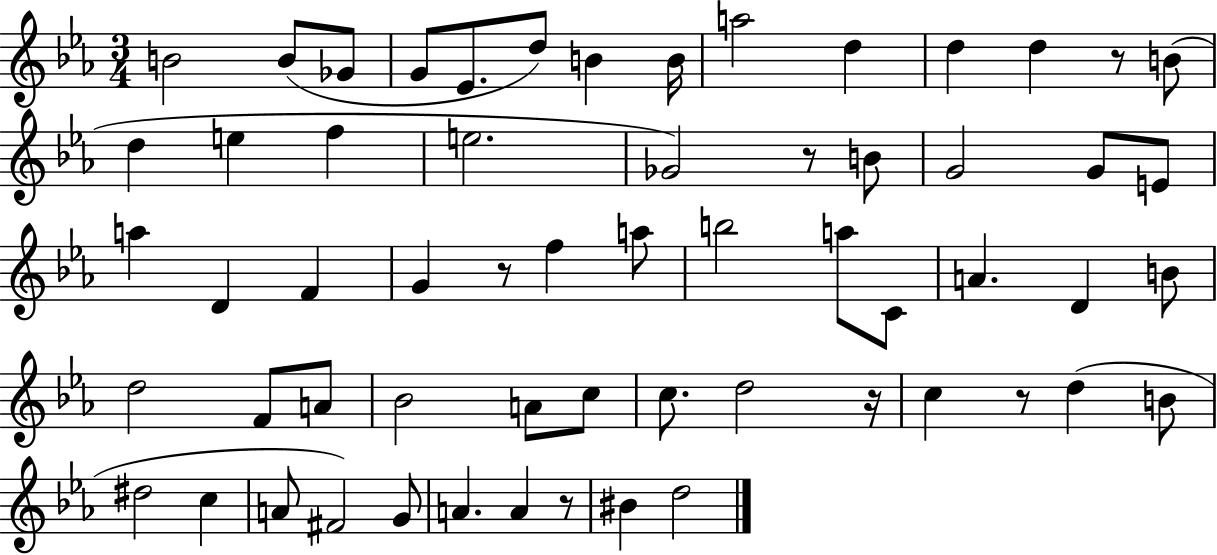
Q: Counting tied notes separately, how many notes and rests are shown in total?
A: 60